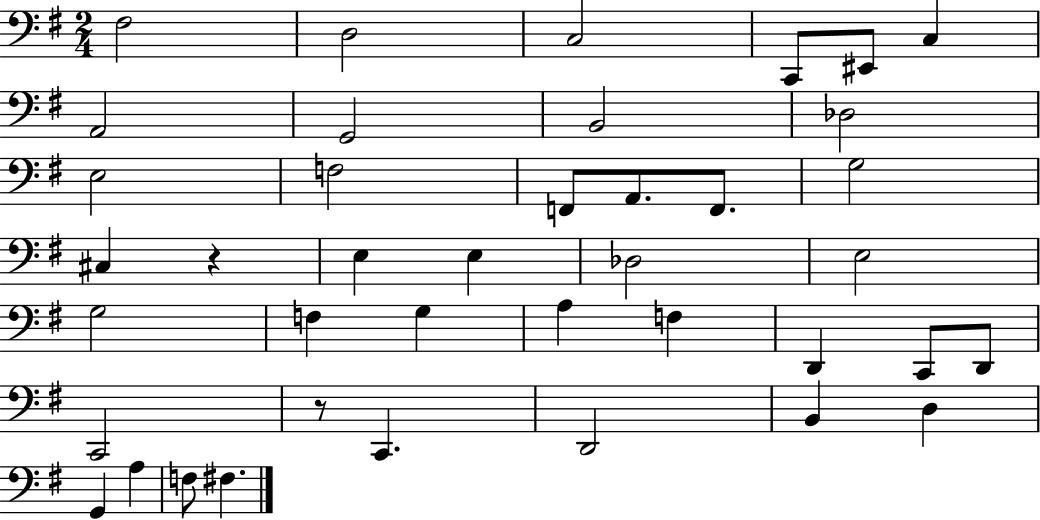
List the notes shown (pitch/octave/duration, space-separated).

F#3/h D3/h C3/h C2/e E#2/e C3/q A2/h G2/h B2/h Db3/h E3/h F3/h F2/e A2/e. F2/e. G3/h C#3/q R/q E3/q E3/q Db3/h E3/h G3/h F3/q G3/q A3/q F3/q D2/q C2/e D2/e C2/h R/e C2/q. D2/h B2/q D3/q G2/q A3/q F3/e F#3/q.